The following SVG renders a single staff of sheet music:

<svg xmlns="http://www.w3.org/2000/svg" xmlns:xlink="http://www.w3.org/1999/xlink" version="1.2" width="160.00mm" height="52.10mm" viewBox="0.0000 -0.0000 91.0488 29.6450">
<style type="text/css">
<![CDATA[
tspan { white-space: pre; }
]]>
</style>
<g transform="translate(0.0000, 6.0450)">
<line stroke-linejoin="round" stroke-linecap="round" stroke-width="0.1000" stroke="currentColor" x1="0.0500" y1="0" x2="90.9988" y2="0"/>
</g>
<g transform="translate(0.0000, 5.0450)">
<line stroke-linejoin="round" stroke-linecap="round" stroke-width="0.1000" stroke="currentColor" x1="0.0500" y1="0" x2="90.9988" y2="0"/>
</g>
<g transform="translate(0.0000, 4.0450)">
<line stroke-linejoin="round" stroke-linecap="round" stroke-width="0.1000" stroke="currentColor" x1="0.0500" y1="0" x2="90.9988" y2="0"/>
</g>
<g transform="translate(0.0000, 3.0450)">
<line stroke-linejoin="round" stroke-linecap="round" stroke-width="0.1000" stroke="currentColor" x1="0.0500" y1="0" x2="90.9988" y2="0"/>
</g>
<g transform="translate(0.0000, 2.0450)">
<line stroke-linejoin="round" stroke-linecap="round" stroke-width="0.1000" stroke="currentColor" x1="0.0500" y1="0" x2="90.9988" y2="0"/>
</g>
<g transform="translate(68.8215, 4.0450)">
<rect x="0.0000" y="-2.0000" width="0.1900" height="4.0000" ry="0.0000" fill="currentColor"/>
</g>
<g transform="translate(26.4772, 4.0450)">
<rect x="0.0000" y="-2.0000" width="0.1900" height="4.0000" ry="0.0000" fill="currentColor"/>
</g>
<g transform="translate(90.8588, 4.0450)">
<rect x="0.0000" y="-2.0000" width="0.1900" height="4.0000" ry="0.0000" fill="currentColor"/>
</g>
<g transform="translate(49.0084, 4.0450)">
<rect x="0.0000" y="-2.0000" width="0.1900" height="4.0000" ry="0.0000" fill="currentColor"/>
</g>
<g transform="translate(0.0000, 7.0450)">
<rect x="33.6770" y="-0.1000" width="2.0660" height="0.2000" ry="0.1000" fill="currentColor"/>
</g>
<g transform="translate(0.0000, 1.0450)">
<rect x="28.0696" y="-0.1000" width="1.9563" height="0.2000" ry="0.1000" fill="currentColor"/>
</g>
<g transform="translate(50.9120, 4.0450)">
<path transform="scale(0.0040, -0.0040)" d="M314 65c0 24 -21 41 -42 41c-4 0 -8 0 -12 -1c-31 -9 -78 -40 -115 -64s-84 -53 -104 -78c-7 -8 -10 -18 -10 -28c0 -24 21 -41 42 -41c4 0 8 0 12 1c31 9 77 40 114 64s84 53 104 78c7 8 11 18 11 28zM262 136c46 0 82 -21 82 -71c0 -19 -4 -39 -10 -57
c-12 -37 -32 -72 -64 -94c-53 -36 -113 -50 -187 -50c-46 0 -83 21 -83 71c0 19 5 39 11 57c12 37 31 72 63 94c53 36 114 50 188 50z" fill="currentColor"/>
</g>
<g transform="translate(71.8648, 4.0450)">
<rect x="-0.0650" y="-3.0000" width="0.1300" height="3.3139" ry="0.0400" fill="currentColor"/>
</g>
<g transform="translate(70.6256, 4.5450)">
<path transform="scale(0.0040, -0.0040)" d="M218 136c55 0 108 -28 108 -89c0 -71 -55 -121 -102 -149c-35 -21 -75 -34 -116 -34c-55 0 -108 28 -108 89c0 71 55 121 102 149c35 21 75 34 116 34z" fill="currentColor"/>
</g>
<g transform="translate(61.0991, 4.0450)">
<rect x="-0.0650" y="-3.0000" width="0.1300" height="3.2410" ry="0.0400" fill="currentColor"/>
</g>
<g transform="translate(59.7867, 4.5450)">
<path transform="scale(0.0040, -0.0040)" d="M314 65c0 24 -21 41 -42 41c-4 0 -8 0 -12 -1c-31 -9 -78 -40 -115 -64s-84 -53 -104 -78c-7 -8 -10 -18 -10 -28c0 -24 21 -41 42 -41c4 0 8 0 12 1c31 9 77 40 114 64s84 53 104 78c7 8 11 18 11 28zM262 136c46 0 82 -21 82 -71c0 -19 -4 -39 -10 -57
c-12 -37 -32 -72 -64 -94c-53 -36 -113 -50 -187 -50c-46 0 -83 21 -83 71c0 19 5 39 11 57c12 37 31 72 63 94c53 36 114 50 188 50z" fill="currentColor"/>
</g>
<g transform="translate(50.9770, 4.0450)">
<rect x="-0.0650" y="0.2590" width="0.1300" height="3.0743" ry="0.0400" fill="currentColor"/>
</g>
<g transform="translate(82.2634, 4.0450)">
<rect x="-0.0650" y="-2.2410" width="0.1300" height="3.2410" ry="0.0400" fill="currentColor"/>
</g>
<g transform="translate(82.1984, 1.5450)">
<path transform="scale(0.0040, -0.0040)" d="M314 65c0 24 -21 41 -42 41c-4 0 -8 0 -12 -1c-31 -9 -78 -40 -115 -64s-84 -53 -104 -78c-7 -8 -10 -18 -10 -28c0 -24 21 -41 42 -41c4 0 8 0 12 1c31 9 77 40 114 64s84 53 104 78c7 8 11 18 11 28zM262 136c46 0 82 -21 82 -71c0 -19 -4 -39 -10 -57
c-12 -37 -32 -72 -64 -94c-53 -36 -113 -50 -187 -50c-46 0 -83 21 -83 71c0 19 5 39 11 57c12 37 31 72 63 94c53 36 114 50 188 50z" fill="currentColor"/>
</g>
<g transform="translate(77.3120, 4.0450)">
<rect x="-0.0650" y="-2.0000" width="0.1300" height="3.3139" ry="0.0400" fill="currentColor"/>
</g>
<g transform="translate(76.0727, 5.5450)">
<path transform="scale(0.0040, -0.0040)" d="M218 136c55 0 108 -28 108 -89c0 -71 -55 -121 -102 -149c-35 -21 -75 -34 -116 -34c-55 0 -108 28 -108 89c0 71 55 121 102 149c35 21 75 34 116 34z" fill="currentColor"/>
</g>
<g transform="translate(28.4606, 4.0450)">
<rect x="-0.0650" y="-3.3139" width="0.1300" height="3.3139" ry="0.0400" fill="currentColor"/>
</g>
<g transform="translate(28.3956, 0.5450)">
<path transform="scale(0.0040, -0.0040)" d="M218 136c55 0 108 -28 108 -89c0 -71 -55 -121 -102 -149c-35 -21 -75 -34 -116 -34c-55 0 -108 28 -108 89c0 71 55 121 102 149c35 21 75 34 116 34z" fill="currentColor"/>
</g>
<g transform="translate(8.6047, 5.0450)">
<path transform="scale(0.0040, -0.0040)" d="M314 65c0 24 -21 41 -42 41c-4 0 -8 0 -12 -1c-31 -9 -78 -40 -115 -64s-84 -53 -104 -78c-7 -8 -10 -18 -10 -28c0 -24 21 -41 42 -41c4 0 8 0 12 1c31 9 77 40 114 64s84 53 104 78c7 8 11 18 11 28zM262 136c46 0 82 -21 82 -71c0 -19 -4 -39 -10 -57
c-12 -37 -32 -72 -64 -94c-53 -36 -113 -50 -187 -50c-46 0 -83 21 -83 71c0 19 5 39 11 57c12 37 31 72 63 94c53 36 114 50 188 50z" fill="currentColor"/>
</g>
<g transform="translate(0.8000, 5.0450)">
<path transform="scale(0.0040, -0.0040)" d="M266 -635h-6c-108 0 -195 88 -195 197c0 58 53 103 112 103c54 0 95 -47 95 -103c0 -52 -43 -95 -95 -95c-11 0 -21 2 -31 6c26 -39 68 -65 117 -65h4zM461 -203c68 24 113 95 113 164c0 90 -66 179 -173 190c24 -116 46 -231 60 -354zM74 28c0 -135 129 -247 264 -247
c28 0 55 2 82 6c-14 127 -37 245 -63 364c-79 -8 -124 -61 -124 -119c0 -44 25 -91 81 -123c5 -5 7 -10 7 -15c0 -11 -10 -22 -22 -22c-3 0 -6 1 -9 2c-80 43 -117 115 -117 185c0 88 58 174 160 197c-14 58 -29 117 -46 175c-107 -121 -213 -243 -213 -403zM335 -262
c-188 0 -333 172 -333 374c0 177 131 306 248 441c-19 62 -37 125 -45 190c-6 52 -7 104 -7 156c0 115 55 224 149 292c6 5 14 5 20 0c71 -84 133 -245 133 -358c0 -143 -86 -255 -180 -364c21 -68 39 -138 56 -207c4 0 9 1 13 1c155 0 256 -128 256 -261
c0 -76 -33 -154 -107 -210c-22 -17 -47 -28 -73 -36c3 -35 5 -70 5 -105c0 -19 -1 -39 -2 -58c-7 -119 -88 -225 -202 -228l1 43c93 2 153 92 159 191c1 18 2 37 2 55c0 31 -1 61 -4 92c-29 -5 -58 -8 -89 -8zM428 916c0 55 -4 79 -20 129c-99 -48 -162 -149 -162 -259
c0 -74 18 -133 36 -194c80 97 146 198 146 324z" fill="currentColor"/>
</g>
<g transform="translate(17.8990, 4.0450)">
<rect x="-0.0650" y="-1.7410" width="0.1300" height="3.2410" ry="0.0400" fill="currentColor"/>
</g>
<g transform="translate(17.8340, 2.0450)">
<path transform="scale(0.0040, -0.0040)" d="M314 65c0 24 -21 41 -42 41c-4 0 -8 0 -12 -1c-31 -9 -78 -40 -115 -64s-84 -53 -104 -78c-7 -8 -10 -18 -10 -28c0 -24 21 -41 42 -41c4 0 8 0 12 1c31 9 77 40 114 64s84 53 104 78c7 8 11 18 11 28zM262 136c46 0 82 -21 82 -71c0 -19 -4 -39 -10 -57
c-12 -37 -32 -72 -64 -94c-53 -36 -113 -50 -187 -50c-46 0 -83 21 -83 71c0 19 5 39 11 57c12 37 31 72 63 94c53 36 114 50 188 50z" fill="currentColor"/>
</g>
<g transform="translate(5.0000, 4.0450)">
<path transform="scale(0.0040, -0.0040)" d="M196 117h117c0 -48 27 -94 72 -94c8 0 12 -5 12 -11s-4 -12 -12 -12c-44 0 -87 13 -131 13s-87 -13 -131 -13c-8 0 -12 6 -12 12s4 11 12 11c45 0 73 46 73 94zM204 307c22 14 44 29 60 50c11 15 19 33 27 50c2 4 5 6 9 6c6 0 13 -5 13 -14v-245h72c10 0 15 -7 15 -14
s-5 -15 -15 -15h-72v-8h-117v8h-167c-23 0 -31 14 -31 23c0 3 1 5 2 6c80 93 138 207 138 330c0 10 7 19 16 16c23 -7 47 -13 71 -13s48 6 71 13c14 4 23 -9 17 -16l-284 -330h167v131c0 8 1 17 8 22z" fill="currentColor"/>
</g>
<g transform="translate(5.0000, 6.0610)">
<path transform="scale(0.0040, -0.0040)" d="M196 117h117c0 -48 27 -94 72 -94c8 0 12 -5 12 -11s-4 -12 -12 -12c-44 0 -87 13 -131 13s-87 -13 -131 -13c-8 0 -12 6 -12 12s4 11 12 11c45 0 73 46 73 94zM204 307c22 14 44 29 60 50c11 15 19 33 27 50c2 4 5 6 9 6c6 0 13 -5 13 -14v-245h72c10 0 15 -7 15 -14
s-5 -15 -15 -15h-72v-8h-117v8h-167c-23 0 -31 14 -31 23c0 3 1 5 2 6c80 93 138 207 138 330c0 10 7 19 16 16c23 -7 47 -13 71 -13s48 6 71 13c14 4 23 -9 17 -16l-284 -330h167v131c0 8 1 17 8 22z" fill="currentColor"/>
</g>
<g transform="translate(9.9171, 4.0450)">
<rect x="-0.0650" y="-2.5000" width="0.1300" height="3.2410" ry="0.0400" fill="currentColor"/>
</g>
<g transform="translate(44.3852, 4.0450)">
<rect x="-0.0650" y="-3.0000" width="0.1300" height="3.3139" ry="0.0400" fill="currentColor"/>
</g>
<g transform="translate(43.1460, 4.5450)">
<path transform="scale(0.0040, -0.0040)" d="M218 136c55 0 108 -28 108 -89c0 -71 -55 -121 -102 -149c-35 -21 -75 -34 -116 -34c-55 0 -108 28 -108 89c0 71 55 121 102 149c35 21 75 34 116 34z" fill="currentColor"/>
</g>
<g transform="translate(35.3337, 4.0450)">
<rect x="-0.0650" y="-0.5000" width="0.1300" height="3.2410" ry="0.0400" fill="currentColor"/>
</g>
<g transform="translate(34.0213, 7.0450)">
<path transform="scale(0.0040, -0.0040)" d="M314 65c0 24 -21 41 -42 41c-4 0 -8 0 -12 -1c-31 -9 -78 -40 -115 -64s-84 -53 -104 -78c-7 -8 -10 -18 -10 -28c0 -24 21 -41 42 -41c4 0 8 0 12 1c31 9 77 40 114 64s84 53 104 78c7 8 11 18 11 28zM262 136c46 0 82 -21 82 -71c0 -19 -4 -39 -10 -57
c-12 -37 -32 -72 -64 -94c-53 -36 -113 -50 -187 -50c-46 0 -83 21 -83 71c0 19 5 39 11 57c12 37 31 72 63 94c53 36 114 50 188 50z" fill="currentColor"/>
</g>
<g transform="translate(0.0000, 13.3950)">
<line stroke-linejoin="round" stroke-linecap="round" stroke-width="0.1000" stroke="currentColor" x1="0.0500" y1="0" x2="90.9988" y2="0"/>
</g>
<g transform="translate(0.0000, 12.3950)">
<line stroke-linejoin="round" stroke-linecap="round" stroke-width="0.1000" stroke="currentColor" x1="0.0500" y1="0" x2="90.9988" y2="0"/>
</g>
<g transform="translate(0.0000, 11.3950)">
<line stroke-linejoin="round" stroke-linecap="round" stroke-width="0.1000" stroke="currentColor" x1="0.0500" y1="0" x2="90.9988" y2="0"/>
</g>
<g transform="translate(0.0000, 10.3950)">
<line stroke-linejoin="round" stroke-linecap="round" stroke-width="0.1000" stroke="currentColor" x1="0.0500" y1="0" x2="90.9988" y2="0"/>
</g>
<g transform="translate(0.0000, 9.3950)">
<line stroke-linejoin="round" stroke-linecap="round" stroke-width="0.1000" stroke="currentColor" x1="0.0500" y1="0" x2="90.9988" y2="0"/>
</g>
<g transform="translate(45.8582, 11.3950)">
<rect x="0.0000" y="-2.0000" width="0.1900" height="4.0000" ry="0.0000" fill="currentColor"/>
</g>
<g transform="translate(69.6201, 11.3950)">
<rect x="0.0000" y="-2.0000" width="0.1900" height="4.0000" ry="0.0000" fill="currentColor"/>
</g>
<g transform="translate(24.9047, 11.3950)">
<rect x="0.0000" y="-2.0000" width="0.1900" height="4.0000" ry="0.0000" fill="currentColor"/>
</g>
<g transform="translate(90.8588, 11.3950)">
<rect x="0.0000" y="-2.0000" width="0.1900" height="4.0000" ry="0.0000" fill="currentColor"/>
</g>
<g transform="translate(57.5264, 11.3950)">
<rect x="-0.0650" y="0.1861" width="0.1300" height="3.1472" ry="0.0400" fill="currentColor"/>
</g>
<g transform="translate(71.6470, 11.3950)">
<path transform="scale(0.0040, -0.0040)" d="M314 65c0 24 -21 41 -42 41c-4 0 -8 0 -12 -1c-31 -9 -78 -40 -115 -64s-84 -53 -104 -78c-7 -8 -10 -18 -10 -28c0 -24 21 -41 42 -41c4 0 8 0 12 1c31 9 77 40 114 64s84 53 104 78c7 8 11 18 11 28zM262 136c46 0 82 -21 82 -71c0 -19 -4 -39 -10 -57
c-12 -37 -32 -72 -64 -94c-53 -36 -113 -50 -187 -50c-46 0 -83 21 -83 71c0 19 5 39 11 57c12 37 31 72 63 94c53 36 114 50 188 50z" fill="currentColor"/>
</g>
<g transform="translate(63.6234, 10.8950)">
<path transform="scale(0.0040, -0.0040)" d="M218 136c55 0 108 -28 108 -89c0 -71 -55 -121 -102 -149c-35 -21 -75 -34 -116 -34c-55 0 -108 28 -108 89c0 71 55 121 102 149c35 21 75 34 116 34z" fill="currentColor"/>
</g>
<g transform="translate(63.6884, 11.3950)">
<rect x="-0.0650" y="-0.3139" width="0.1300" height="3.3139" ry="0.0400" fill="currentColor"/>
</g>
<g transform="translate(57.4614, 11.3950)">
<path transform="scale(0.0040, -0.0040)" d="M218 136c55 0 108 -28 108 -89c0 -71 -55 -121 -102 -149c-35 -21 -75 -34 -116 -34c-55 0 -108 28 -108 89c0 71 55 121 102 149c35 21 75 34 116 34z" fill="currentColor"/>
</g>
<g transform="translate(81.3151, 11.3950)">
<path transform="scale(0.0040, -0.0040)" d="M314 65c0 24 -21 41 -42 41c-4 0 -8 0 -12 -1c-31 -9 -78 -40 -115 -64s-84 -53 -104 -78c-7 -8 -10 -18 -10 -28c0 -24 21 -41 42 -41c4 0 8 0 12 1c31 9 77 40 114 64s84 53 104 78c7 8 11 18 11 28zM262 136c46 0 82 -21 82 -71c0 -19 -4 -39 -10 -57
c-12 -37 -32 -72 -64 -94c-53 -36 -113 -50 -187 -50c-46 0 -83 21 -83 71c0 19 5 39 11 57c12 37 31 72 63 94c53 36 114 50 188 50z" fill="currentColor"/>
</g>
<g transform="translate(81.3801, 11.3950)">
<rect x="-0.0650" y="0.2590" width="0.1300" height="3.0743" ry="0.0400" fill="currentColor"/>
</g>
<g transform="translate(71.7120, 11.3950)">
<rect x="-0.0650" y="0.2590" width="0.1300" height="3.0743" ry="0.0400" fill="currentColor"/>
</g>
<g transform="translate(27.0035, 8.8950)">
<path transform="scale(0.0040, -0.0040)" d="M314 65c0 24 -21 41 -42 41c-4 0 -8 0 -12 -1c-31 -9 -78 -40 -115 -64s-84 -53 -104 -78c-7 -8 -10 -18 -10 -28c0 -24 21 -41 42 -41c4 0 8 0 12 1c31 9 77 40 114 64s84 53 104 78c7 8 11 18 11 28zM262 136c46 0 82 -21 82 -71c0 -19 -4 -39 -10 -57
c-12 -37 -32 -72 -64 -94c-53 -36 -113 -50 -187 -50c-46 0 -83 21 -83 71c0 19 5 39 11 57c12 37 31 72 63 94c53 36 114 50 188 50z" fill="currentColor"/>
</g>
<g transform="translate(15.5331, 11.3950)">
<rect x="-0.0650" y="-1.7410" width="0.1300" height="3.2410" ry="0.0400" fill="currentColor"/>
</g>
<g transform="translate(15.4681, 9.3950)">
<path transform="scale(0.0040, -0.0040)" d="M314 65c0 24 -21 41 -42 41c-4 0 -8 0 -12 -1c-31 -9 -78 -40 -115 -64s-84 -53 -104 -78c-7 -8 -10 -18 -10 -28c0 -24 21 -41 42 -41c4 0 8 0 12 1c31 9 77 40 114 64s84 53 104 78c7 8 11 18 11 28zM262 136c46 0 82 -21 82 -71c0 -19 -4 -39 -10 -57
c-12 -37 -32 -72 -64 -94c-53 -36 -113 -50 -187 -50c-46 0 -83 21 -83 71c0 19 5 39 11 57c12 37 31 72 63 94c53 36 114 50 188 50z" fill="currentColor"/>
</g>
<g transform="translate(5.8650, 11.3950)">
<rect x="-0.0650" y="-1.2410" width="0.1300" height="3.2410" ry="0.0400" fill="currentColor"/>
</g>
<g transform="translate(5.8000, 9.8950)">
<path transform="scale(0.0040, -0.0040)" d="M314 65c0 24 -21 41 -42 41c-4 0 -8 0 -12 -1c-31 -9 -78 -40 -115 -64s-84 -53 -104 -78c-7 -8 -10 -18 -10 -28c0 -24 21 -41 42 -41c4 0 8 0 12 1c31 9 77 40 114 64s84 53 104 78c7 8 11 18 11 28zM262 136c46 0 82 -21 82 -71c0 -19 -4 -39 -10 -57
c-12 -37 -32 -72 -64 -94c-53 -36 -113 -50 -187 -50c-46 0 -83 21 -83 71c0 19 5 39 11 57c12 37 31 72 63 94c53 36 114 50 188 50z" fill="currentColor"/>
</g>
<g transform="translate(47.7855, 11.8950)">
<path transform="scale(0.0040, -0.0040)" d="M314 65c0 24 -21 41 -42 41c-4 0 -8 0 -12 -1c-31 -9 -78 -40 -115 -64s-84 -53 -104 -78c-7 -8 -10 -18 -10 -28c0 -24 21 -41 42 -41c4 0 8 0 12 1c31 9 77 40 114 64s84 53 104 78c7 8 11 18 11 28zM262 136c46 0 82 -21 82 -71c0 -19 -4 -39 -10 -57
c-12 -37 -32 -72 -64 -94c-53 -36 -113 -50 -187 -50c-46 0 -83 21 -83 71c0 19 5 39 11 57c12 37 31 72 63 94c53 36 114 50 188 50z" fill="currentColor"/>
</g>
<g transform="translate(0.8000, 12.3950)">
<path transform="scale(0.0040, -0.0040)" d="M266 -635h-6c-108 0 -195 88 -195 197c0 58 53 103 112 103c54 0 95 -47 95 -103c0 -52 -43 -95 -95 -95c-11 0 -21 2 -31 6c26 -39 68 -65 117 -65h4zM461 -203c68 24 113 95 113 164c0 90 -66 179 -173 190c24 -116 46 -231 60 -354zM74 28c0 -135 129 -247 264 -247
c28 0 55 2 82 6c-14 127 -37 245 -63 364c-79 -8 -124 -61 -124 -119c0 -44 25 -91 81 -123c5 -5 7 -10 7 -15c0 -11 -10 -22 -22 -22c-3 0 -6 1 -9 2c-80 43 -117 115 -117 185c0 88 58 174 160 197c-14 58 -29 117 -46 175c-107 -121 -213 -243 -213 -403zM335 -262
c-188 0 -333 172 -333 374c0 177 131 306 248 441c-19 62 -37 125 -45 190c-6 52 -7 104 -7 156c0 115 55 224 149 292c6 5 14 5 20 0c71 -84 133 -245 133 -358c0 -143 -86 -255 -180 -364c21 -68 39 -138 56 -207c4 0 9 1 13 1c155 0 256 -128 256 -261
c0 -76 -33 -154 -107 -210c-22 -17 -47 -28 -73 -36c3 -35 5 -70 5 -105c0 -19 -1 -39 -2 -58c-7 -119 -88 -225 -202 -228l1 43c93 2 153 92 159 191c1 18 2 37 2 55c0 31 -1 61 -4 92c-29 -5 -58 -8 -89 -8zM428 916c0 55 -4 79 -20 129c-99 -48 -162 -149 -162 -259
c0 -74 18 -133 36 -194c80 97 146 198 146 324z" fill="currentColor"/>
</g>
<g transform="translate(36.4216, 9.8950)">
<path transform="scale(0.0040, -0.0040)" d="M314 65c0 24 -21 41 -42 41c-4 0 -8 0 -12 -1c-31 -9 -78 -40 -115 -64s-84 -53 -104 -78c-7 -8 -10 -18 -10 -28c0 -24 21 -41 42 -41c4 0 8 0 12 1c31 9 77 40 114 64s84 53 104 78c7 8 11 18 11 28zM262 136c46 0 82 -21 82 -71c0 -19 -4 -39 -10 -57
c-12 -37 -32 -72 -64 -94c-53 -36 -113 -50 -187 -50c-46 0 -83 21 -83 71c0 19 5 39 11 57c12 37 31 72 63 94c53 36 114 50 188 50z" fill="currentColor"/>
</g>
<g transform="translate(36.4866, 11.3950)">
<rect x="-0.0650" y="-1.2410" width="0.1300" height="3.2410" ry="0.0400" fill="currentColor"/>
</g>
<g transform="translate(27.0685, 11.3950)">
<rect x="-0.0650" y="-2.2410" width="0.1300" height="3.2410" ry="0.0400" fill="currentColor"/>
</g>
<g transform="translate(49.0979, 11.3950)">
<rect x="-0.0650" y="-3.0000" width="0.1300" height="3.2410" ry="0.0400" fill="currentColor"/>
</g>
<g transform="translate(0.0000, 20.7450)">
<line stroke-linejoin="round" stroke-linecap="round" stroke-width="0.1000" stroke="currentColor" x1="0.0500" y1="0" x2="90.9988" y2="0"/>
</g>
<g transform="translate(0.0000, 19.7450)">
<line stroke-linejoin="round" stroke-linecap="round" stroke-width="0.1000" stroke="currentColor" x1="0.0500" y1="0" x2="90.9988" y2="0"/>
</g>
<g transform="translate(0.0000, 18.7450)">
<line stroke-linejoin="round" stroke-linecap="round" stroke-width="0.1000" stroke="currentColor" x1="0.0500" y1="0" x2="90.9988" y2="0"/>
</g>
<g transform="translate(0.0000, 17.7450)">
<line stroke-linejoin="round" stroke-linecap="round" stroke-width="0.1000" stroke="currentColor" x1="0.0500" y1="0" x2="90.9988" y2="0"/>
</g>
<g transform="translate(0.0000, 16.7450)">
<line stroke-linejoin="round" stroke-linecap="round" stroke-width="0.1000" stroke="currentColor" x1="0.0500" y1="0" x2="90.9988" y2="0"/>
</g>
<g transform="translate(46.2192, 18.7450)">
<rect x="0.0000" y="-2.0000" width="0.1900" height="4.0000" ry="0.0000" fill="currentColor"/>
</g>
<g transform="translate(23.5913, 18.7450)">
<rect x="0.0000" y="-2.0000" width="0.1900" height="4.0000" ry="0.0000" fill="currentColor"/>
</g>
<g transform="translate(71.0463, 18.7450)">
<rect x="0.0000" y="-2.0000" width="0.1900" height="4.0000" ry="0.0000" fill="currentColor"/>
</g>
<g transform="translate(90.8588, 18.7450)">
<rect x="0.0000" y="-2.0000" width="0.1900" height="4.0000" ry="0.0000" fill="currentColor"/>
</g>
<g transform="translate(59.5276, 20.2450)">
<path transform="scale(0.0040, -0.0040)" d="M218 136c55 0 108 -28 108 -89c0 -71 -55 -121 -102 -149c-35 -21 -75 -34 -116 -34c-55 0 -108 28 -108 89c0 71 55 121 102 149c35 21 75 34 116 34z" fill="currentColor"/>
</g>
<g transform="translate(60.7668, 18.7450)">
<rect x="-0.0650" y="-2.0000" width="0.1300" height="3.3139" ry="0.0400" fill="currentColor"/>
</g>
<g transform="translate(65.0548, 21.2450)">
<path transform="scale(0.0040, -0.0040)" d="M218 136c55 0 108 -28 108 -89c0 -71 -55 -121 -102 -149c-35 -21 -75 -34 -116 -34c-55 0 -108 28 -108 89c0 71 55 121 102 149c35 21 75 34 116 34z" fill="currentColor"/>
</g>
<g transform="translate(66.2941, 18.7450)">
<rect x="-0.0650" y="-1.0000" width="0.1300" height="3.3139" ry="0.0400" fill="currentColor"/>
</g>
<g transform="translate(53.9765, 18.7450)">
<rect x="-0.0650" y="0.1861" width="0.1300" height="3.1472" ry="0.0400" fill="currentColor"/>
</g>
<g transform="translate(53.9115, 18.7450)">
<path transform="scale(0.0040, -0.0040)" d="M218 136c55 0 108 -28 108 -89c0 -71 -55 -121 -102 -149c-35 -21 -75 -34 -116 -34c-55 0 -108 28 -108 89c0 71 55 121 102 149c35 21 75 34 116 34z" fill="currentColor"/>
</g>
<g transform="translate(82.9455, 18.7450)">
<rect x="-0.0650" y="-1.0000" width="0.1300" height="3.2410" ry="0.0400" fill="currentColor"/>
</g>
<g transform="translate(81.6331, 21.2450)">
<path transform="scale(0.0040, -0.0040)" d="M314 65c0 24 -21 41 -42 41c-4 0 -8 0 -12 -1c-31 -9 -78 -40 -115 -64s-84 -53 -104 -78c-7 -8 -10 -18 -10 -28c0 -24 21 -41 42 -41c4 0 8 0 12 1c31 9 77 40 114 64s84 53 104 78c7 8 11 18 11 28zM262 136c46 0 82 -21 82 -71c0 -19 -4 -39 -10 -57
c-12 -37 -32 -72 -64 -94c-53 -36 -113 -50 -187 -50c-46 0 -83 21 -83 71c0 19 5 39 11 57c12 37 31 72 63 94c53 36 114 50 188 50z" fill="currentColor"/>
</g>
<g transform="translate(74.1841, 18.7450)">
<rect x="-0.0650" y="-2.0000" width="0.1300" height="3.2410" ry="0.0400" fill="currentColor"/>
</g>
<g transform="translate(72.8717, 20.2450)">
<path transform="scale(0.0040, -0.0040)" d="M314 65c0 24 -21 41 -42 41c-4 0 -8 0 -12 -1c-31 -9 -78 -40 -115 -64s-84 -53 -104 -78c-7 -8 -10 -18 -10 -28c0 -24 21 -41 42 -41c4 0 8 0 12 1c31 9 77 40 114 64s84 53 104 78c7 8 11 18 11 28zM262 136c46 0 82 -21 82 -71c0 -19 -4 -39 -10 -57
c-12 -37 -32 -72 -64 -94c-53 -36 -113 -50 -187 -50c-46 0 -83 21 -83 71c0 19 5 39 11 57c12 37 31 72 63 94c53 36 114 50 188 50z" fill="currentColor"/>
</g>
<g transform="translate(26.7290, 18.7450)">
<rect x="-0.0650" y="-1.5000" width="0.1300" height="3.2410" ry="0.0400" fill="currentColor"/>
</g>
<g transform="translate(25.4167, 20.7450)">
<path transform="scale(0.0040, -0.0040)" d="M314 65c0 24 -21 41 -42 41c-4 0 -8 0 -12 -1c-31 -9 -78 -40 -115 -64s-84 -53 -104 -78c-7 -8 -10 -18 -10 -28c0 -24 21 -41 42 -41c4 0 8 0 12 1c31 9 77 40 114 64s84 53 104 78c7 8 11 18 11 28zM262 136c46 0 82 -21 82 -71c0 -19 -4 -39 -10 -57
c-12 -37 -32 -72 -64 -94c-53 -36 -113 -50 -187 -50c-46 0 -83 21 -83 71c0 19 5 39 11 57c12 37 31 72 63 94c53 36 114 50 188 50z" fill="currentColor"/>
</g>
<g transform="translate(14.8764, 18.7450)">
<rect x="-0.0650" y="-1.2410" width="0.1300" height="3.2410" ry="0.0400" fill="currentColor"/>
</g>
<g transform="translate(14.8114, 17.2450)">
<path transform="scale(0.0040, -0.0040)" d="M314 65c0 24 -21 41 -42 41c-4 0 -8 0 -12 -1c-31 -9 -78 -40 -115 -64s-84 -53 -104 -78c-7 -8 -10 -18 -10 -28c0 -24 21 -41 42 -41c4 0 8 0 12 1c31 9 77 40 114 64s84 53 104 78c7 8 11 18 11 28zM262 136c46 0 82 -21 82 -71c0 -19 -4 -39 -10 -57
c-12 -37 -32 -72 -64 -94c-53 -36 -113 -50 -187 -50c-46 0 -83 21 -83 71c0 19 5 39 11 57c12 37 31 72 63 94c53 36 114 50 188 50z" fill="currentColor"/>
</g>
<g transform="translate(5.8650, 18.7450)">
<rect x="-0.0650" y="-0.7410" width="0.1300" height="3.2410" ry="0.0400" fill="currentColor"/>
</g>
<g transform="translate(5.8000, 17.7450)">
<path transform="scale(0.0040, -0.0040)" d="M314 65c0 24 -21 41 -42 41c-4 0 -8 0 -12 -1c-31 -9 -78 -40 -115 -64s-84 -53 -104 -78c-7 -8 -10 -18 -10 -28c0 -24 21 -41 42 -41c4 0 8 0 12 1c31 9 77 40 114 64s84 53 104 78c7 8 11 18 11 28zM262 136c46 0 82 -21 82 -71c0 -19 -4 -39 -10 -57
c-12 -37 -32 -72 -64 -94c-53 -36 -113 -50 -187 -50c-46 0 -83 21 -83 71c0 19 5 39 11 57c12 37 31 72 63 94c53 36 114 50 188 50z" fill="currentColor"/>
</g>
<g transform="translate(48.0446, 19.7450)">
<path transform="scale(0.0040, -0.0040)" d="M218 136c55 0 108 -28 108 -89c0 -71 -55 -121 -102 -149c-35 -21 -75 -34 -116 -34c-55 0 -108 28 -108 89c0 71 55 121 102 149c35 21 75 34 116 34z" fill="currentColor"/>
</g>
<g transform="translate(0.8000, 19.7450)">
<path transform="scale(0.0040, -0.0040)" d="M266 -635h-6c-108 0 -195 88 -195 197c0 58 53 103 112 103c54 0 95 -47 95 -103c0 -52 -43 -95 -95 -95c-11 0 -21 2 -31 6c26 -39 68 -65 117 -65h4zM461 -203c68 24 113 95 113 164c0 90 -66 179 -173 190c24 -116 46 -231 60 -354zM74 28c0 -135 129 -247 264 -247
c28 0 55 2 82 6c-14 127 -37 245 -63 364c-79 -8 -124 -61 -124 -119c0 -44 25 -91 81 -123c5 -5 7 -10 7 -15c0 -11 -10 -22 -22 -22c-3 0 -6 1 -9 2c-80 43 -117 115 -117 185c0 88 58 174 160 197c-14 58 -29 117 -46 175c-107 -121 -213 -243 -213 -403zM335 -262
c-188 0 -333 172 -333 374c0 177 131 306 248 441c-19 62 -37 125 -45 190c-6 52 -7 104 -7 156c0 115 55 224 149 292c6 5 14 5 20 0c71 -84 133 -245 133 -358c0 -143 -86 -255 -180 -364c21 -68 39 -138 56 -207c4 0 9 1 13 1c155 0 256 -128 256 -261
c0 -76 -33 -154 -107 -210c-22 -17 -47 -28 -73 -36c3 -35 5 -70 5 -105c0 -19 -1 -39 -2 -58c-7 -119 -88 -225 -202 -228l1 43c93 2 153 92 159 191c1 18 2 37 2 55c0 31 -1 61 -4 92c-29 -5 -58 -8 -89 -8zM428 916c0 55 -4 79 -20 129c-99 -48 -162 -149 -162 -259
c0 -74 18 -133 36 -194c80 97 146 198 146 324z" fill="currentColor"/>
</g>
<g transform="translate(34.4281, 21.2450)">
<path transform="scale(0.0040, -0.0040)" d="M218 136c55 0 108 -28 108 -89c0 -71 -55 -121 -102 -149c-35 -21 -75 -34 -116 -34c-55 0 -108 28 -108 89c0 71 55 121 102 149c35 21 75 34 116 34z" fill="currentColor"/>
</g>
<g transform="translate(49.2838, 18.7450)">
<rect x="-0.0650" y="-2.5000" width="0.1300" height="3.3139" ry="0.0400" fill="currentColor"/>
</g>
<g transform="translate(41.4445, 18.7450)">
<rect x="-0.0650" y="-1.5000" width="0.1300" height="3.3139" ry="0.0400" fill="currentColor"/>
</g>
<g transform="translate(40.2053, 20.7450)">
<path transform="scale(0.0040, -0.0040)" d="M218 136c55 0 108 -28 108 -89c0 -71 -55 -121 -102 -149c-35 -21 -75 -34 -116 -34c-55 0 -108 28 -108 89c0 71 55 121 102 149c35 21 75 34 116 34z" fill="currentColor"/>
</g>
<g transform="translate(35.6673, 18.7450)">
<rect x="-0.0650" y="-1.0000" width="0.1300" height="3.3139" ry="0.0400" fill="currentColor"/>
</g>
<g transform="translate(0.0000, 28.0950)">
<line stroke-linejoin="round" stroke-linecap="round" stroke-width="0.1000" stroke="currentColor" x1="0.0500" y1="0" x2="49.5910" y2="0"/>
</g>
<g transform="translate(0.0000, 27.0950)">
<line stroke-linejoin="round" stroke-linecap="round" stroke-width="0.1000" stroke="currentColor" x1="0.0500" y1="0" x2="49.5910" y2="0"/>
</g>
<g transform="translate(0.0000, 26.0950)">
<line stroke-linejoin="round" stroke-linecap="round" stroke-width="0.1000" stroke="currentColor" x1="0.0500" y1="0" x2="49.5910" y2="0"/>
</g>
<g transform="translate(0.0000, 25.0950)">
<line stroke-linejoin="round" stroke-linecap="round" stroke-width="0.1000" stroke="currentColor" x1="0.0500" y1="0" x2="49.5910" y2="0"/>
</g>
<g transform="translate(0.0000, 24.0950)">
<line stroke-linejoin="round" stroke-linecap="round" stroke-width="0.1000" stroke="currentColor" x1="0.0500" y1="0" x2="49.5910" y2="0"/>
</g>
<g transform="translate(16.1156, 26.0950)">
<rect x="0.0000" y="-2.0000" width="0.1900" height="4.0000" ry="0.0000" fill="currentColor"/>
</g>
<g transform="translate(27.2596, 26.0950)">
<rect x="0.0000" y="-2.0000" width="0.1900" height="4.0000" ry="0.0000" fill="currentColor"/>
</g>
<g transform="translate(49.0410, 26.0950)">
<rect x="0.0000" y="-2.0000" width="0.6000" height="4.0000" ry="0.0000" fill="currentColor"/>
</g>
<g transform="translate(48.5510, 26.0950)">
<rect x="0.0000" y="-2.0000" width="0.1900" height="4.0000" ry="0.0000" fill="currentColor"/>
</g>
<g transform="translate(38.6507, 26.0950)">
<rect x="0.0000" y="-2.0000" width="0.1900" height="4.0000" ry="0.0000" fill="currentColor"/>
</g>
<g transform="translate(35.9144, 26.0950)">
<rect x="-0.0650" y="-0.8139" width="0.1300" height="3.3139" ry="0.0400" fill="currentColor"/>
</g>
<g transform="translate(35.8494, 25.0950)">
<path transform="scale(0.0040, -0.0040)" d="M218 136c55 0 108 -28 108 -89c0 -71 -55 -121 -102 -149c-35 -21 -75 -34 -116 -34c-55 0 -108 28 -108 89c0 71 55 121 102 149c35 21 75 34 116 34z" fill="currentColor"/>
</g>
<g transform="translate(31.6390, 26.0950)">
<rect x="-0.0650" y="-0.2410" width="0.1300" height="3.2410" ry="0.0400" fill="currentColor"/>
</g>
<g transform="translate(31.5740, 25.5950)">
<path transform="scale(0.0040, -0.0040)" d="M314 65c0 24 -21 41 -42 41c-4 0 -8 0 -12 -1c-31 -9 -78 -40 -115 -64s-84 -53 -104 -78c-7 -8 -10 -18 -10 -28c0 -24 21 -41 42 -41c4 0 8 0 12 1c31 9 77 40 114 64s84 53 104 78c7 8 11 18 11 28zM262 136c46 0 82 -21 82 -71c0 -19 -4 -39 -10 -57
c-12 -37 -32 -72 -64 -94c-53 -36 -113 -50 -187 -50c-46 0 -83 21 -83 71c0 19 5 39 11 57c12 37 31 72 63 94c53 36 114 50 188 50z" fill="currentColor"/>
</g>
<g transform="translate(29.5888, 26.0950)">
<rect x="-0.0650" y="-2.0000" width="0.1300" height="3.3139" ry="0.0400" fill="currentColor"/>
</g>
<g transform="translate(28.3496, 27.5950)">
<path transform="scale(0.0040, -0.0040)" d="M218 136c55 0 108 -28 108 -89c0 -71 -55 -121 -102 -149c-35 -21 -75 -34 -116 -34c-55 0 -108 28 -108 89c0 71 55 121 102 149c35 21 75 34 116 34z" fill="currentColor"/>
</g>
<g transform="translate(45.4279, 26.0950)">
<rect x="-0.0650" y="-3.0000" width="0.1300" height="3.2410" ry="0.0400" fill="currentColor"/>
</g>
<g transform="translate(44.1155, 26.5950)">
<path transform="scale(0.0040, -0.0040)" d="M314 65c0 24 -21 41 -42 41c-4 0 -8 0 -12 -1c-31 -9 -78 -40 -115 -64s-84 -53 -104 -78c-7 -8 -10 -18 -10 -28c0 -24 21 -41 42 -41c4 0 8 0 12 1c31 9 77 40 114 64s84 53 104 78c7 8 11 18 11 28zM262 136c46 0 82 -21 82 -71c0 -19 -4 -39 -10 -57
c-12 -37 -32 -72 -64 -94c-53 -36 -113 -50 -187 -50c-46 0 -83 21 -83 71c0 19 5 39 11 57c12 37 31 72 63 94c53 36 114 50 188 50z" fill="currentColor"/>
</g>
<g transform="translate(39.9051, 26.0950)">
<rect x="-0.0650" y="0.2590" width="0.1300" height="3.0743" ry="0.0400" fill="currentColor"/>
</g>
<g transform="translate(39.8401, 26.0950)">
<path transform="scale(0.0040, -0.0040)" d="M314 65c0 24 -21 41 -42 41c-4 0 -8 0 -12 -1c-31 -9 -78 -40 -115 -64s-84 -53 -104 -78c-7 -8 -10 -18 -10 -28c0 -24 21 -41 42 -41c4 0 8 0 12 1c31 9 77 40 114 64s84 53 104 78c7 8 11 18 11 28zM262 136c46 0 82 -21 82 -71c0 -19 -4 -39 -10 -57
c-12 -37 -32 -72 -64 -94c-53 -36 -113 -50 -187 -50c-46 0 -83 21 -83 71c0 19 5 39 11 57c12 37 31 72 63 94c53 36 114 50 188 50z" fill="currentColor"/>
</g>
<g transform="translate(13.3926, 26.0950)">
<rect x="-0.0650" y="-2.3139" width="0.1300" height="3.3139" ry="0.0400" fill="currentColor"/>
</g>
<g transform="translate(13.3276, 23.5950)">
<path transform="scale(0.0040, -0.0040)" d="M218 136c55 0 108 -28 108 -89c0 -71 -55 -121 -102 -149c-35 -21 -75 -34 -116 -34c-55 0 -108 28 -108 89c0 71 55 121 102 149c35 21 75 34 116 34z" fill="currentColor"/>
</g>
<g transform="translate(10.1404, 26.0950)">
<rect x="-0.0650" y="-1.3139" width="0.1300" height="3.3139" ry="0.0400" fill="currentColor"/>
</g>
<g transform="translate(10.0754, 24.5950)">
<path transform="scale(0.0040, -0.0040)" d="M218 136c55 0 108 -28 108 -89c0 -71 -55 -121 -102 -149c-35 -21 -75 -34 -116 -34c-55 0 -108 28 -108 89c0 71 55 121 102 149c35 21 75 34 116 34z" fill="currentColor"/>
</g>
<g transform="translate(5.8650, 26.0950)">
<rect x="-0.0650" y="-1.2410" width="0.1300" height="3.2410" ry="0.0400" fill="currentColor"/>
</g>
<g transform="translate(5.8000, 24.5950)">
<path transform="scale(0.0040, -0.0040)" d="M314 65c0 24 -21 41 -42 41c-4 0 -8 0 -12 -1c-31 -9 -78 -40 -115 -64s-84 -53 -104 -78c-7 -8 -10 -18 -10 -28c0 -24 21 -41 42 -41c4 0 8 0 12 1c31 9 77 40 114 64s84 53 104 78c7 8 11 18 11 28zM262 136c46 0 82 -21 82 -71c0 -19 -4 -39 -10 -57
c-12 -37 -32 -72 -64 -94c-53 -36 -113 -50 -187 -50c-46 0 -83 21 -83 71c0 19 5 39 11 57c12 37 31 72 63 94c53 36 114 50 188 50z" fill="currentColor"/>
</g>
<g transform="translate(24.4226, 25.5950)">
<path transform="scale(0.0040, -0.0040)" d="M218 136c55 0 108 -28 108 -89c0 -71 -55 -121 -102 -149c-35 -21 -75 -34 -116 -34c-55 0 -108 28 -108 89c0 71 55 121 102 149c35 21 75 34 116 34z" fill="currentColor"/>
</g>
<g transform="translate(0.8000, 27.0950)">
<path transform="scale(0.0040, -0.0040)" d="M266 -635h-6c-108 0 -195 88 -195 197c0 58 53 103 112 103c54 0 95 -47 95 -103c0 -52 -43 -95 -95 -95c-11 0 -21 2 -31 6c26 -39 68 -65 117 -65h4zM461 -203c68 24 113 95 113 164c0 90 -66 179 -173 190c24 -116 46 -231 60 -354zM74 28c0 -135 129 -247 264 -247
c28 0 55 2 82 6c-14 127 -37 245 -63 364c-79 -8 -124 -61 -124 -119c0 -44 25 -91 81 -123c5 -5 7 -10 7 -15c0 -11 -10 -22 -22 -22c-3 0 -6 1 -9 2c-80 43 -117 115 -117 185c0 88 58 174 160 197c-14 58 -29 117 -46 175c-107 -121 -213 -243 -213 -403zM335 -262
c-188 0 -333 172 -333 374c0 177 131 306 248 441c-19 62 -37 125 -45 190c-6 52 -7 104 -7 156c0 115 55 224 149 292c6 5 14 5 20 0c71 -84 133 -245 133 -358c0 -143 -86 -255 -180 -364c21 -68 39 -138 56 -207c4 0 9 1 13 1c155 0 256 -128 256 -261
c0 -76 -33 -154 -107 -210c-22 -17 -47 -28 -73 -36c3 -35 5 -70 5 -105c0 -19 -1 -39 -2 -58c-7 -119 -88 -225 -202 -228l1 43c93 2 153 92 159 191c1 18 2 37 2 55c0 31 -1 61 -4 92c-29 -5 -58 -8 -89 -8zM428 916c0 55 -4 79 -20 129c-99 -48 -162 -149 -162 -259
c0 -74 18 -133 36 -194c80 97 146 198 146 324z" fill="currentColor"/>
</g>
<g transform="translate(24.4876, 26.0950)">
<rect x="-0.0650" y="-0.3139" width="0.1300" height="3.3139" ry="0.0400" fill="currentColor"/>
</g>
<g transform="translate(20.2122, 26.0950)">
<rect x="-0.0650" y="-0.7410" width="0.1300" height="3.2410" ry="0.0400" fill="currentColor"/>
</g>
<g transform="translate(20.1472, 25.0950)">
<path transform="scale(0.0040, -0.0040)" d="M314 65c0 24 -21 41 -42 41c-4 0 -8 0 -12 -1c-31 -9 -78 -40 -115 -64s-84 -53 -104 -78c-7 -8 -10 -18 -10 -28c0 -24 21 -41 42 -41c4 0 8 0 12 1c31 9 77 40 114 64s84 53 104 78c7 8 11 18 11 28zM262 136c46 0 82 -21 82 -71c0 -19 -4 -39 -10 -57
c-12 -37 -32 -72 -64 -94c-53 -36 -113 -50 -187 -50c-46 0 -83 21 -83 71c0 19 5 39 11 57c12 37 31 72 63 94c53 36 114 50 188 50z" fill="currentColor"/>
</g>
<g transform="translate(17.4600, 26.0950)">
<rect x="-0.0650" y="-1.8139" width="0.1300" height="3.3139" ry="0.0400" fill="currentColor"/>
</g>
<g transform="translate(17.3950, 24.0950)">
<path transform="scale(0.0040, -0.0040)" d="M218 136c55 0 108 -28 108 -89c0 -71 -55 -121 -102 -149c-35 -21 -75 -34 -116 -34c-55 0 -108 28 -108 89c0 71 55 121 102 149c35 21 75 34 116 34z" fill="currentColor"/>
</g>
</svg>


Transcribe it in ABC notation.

X:1
T:
M:4/4
L:1/8
K:C
G4 f4 | b2 C4 A2 | B4 A4 | A2 F2 g4 |
e4 f4 | g4 e4 | A4 B2 c2 | B4 B4 |
d4 e4 | E4 D2 E2 | G2 B2 F2 D2 | F4 D4 |
e4 e2 g2 | f2 d4 c2 | F2 c4 d2 | B4 A4 |]